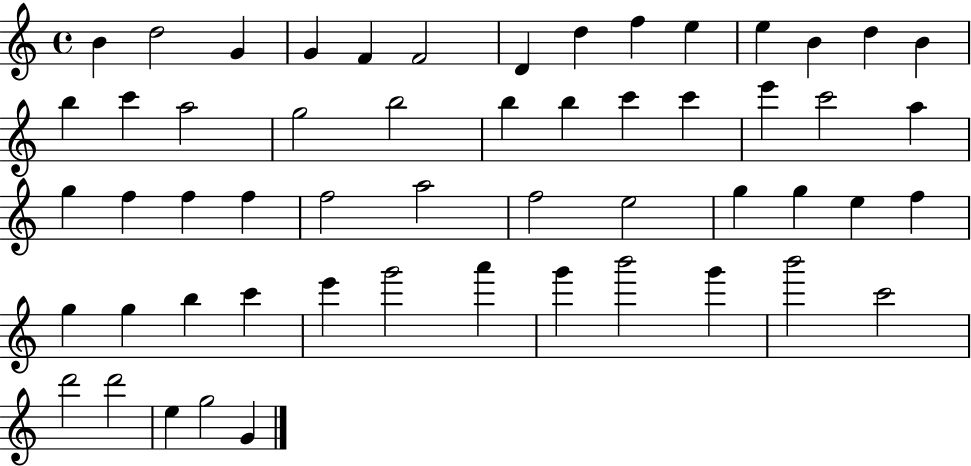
B4/q D5/h G4/q G4/q F4/q F4/h D4/q D5/q F5/q E5/q E5/q B4/q D5/q B4/q B5/q C6/q A5/h G5/h B5/h B5/q B5/q C6/q C6/q E6/q C6/h A5/q G5/q F5/q F5/q F5/q F5/h A5/h F5/h E5/h G5/q G5/q E5/q F5/q G5/q G5/q B5/q C6/q E6/q G6/h A6/q G6/q B6/h G6/q B6/h C6/h D6/h D6/h E5/q G5/h G4/q